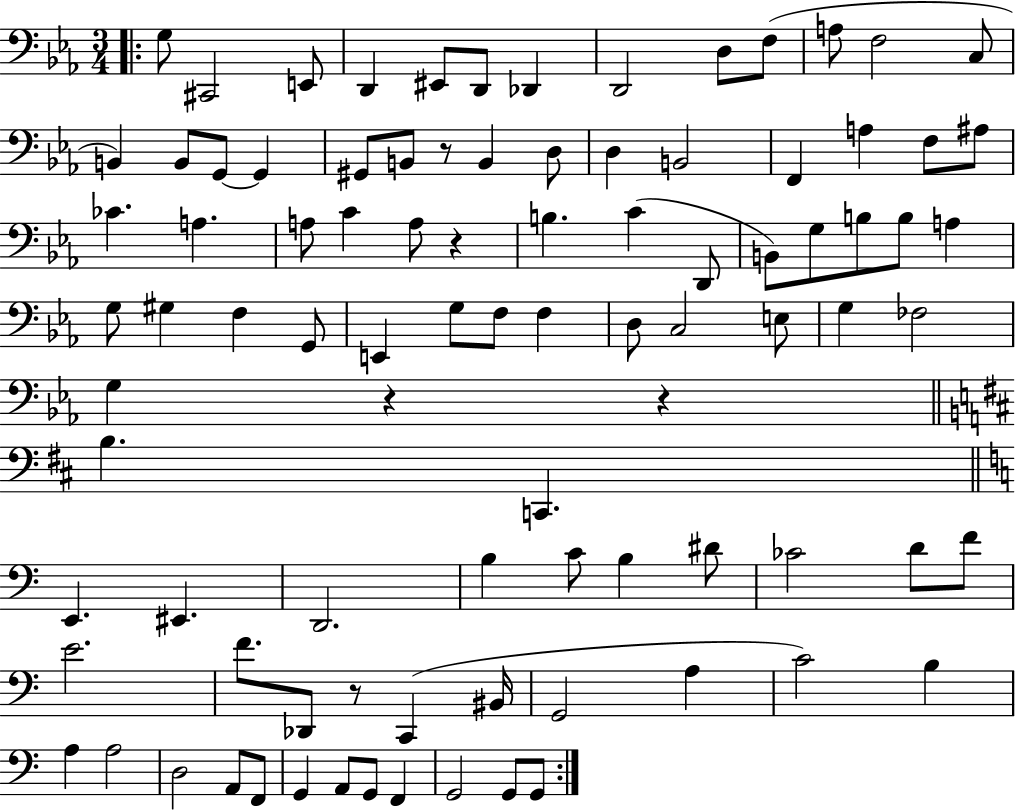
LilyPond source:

{
  \clef bass
  \numericTimeSignature
  \time 3/4
  \key ees \major
  \repeat volta 2 { \bar ".|:" g8 cis,2 e,8 | d,4 eis,8 d,8 des,4 | d,2 d8 f8( | a8 f2 c8 | \break b,4) b,8 g,8~ g,4 | gis,8 b,8 r8 b,4 d8 | d4 b,2 | f,4 a4 f8 ais8 | \break ces'4. a4. | a8 c'4 a8 r4 | b4. c'4( d,8 | b,8) g8 b8 b8 a4 | \break g8 gis4 f4 g,8 | e,4 g8 f8 f4 | d8 c2 e8 | g4 fes2 | \break g4 r4 r4 | \bar "||" \break \key b \minor b4. c,4. | \bar "||" \break \key a \minor e,4. eis,4. | d,2. | b4 c'8 b4 dis'8 | ces'2 d'8 f'8 | \break e'2. | f'8. des,8 r8 c,4( bis,16 | g,2 a4 | c'2) b4 | \break a4 a2 | d2 a,8 f,8 | g,4 a,8 g,8 f,4 | g,2 g,8 g,8 | \break }
}